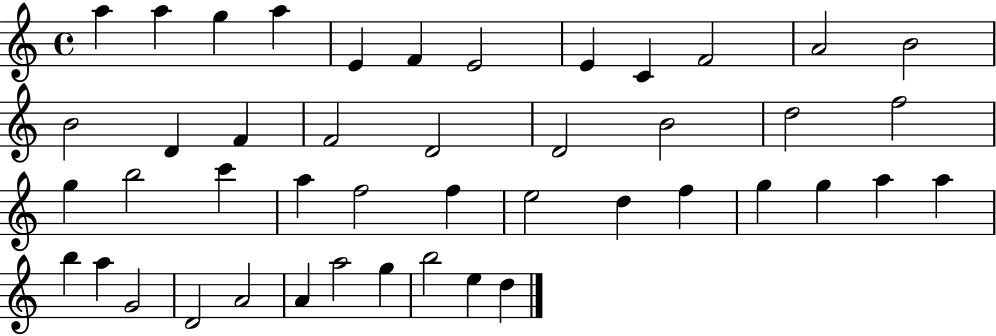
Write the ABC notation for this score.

X:1
T:
M:C
L:1/8
K:C
a2 a2 g2 a2 | E2 F2 E4 | E2 C2 F4 | A4 B4 |
B4 D2 F2 | F4 D4 | D4 B4 | d4 f4 |
g2 b4 c'2 | a2 f4 f2 | e4 d2 f2 | g2 g2 a2 a2 |
b2 a2 G4 | D4 A4 | A2 a4 g2 | b4 e2 d2 |]